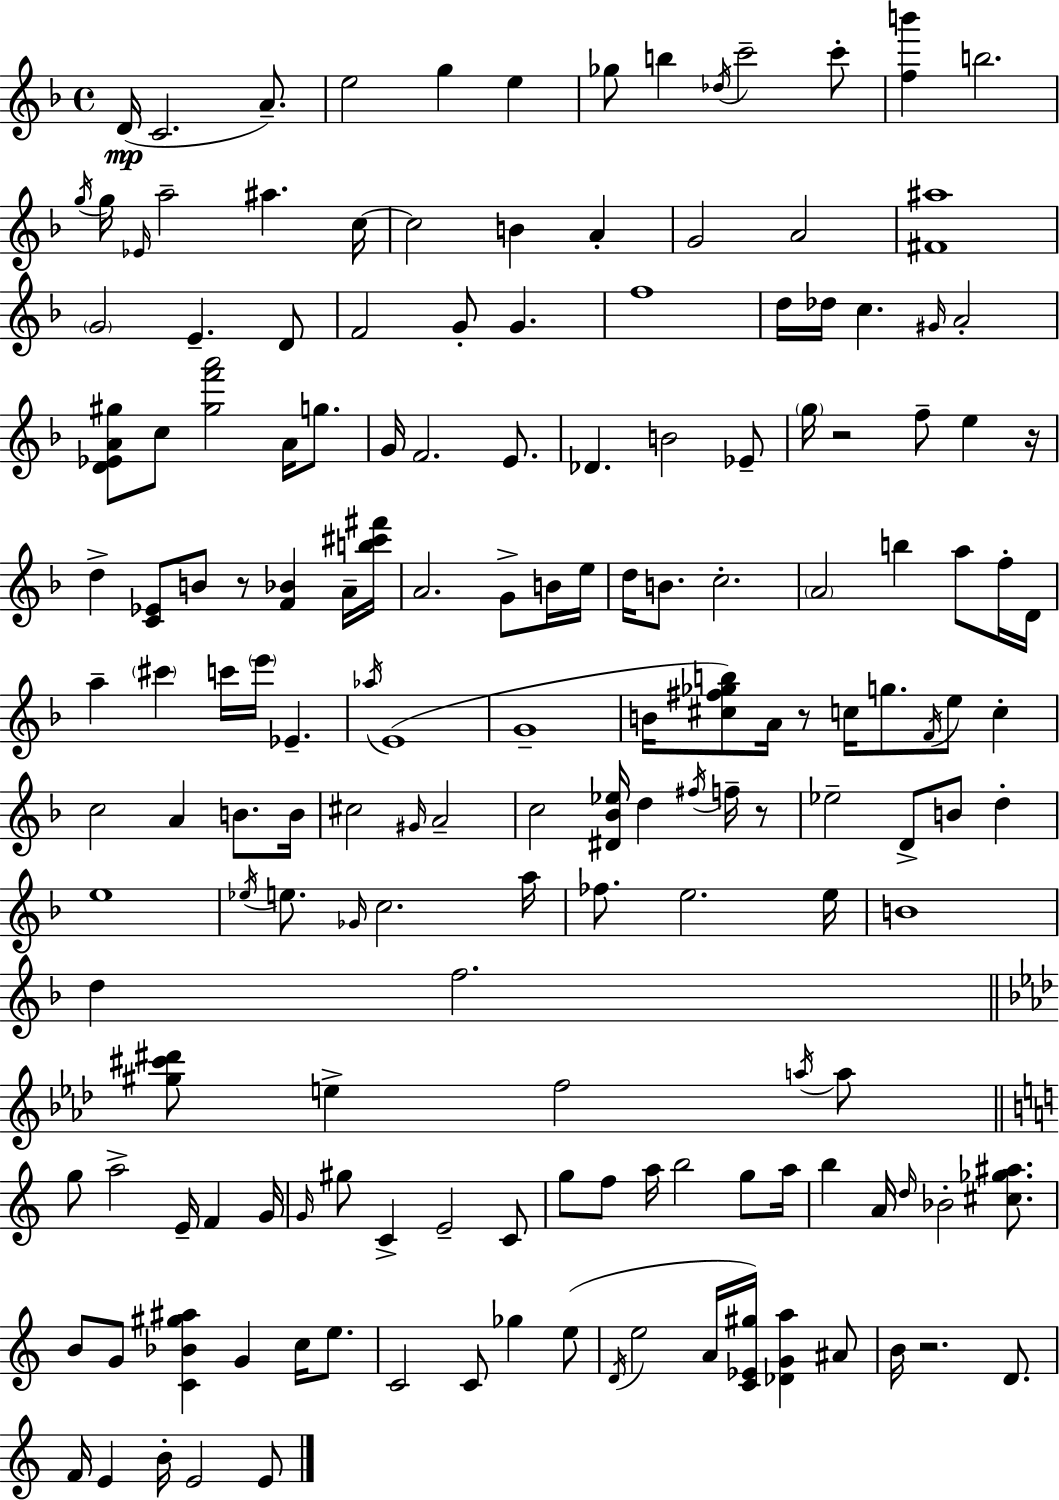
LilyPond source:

{
  \clef treble
  \time 4/4
  \defaultTimeSignature
  \key f \major
  d'16(\mp c'2. a'8.--) | e''2 g''4 e''4 | ges''8 b''4 \acciaccatura { des''16 } c'''2-- c'''8-. | <f'' b'''>4 b''2. | \break \acciaccatura { g''16 } g''16 \grace { ees'16 } a''2-- ais''4. c''16~ | c''2 b'4 a'4-. | g'2 a'2 | <fis' ais''>1 | \break \parenthesize g'2 e'4.-- d'8 | f'2 g'8-. g'4. | f''1 | d''16 des''16 c''4. \grace { gis'16 } a'2-. | \break <d' ees' a' gis''>8 c''8 <gis'' f''' a'''>2 a'16 g''8. | g'16 f'2. e'8. | des'4. b'2 ees'8-- | \parenthesize g''16 r2 f''8-- e''4 r16 | \break d''4-> <c' ees'>8 b'8 r8 <f' bes'>4 a'16-- <b'' cis''' fis'''>16 | a'2. g'8-> b'16 e''16 | d''16 b'8. c''2.-. | \parenthesize a'2 b''4 a''8 f''16-. d'16 | \break a''4-- \parenthesize cis'''4 c'''16 \parenthesize e'''16 ees'4.-- | \acciaccatura { aes''16 } e'1( | g'1-- | b'16 <cis'' fis'' ges'' b''>8) a'16 r8 c''16 g''8. \acciaccatura { f'16 } e''8 c''4-. | \break c''2 a'4 b'8. b'16 | cis''2 \grace { gis'16 } a'2-- | c''2 <dis' bes' ees''>16 d''4 \acciaccatura { fis''16 } f''16-- r8 | ees''2-- d'8-> b'8 d''4-. | \break e''1 | \acciaccatura { ees''16 } e''8. \grace { ges'16 } c''2. a''16 | fes''8. e''2. e''16 | b'1 | \break d''4 f''2. | \bar "||" \break \key f \minor <gis'' cis''' dis'''>8 e''4-> f''2 \acciaccatura { a''16 } a''8 | \bar "||" \break \key c \major g''8 a''2-> e'16-- f'4 g'16 | \grace { g'16 } gis''8 c'4-> e'2-- c'8 | g''8 f''8 a''16 b''2 g''8 a''16 | b''4 a'16 \grace { d''16 } bes'2-. <cis'' ges'' ais''>8. | \break b'8 g'8 <c' bes' gis'' ais''>4 g'4 c''16 e''8. | c'2 c'8 ges''4 e''8( | \acciaccatura { d'16 } e''2 a'16 <c' ees' gis''>16) <des' g' a''>4 ais'8 | b'16 r2. d'8. | \break f'16 e'4 b'16-. e'2 e'8 | \bar "|."
}